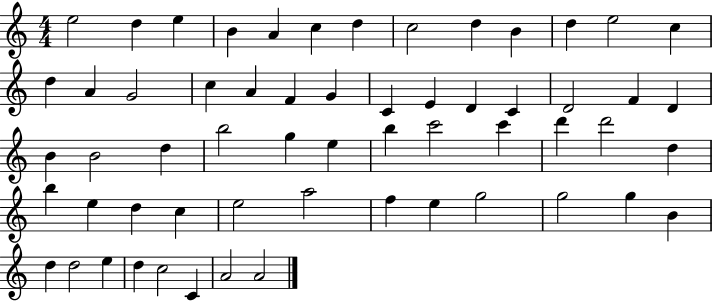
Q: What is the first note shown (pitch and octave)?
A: E5